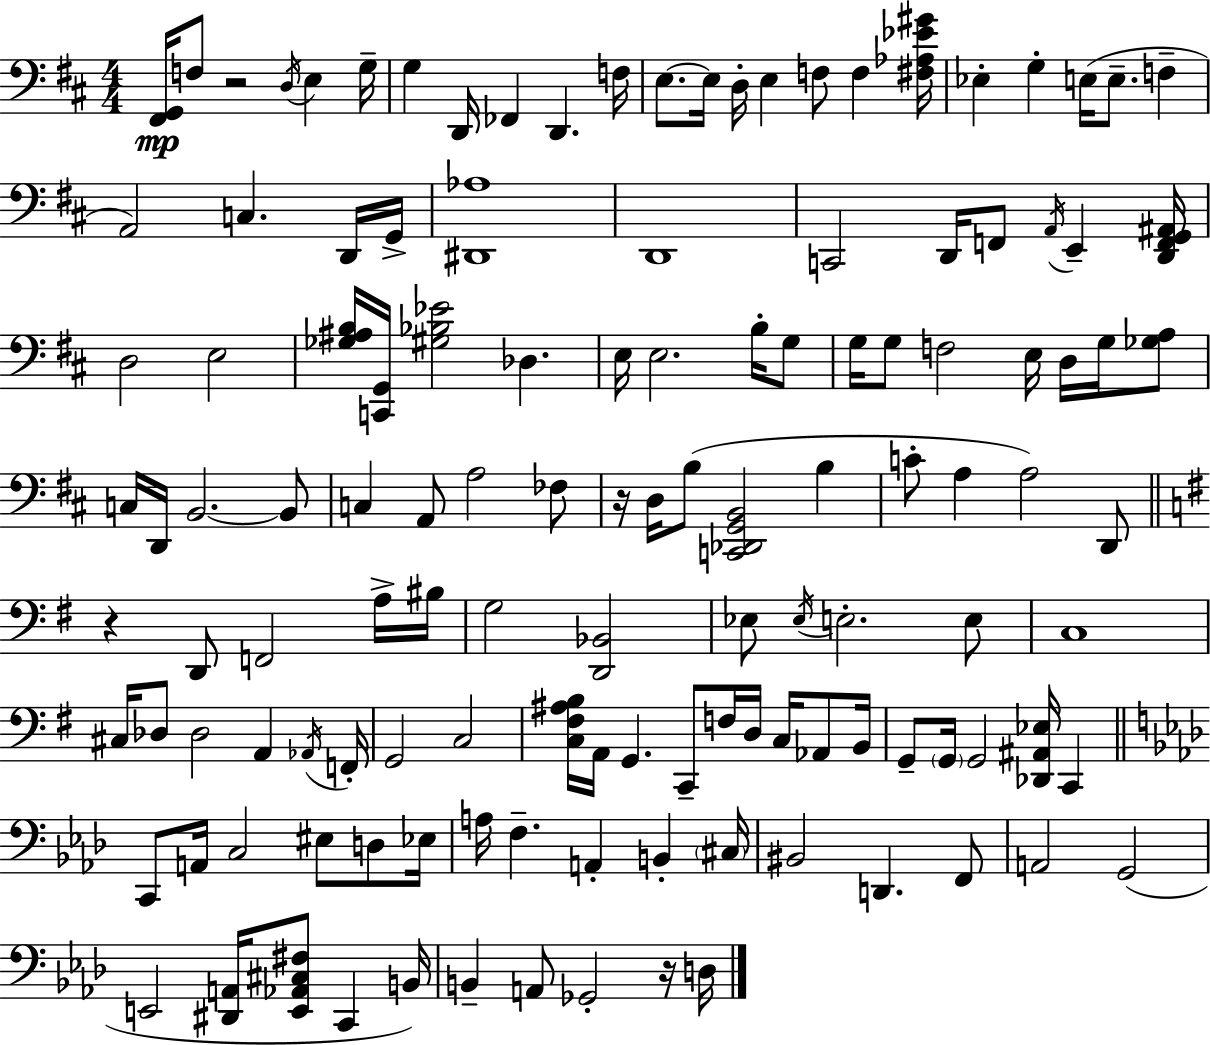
X:1
T:
M:4/4
L:1/8
K:D clef=bass
!mp![F,,G,,]/2 =F, z4 {/D,/2} E,2 !tenuto!G,/2 | G,2 D,,/2 _F,,2 D,,3 =F,/2 | E,3/2- E,/2 .D,/2 E,2 =F, =F,2 [^F,_A,_E^G]/2 | ._E,2 .G,2 (=E,/2 !tenuto!=E,3/2 !tenuto!=F,2 |
A,,4) =C,3 D,,/2 !accent!G,,/2 | [^D,,_A,]8 | D,,8 | =C,,4 D,,/2 =F,, {/A,,/2} !tenuto!E,,2 [D,,=F,,G,,^A,,]/2 |
D,4 E,4 | [_G,^A,B,]/2 [=C,,=G,,]/2 [^G,_B,_E]4 _D,3 | E,/2 E,6 .B,/2 G, | G,/2 G, =F,4 E,/2 D,/2 G,/2 [_G,A,] |
=C,/2 D,,/2 B,,6- B,, | =C,2 A,, A,4 _F, | z/2 D,/2 (B, [=C,,_D,,G,,B,,]4 B,2 | .=C A,2 A,4) D,, ||
K:G clef=bass
z2 D,, =F,,4 !accent!A,/2 ^B,/2 | G,4 [D,,_B,,]4 | _E, {/_E,/2} .=E,6 =E, | C,8 |
^C,/2 _D, _D,4 A,,2 {/_A,,/2} .=F,,/2 | G,,4 C,4 | [C,F,^A,B,]/2 =A,,/2 G,,3 !tenuto!C,, =F,/2 D,/2 C,/2 _A,, B,,/2 | !tenuto!G,, G,,/2 G,,4 [_D,,^A,,_E,]/2 C,,2 ||
K:Ab clef=bass
C,, =A,,/2 C,4 ^E, =D, _E,/2 | =A,/2 !tenuto!F,3 .=A,,2 .=B,,2 ^C,/2 | ^B,,4 =D,,3 F,, | =A,,4 (G,,4 |
=E,,4 [^D,,=A,,]/2 [=E,,_A,,^C,^F,] =C,,2 =B,,/2) | !tenuto!=B,,2 =A,, ._G,,4 z/2 =D,/2 |]